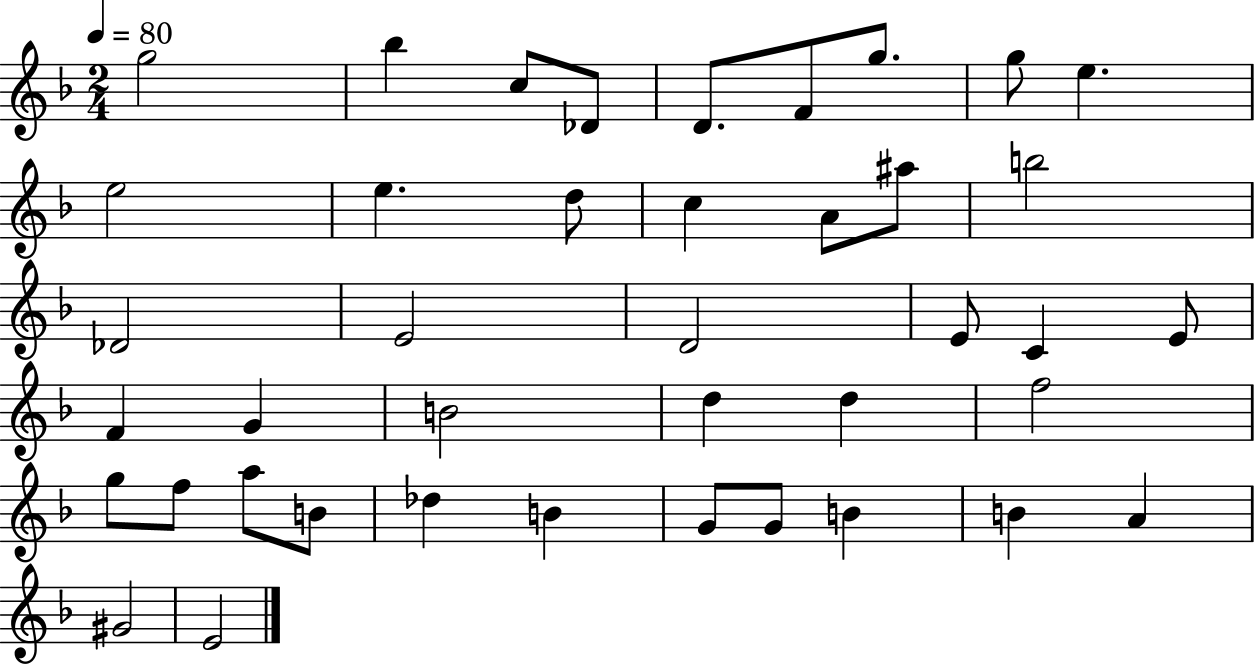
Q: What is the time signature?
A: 2/4